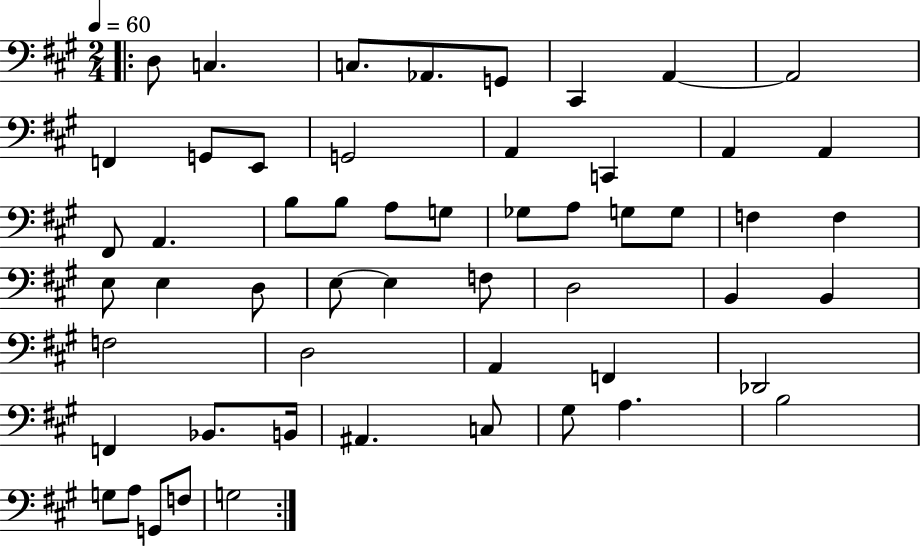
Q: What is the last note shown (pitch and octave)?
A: G3